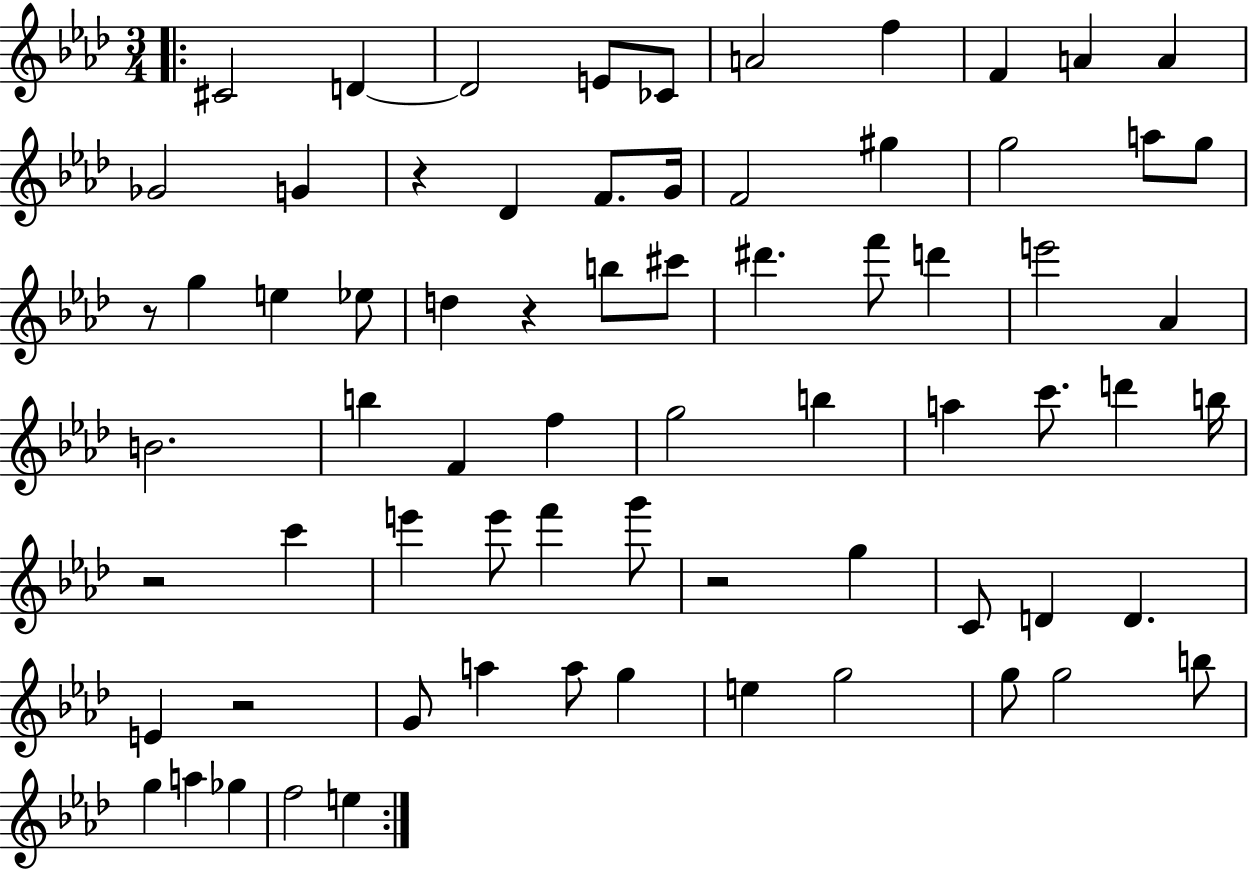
{
  \clef treble
  \numericTimeSignature
  \time 3/4
  \key aes \major
  \repeat volta 2 { \bar ".|:" cis'2 d'4~ | d'2 e'8 ces'8 | a'2 f''4 | f'4 a'4 a'4 | \break ges'2 g'4 | r4 des'4 f'8. g'16 | f'2 gis''4 | g''2 a''8 g''8 | \break r8 g''4 e''4 ees''8 | d''4 r4 b''8 cis'''8 | dis'''4. f'''8 d'''4 | e'''2 aes'4 | \break b'2. | b''4 f'4 f''4 | g''2 b''4 | a''4 c'''8. d'''4 b''16 | \break r2 c'''4 | e'''4 e'''8 f'''4 g'''8 | r2 g''4 | c'8 d'4 d'4. | \break e'4 r2 | g'8 a''4 a''8 g''4 | e''4 g''2 | g''8 g''2 b''8 | \break g''4 a''4 ges''4 | f''2 e''4 | }
}